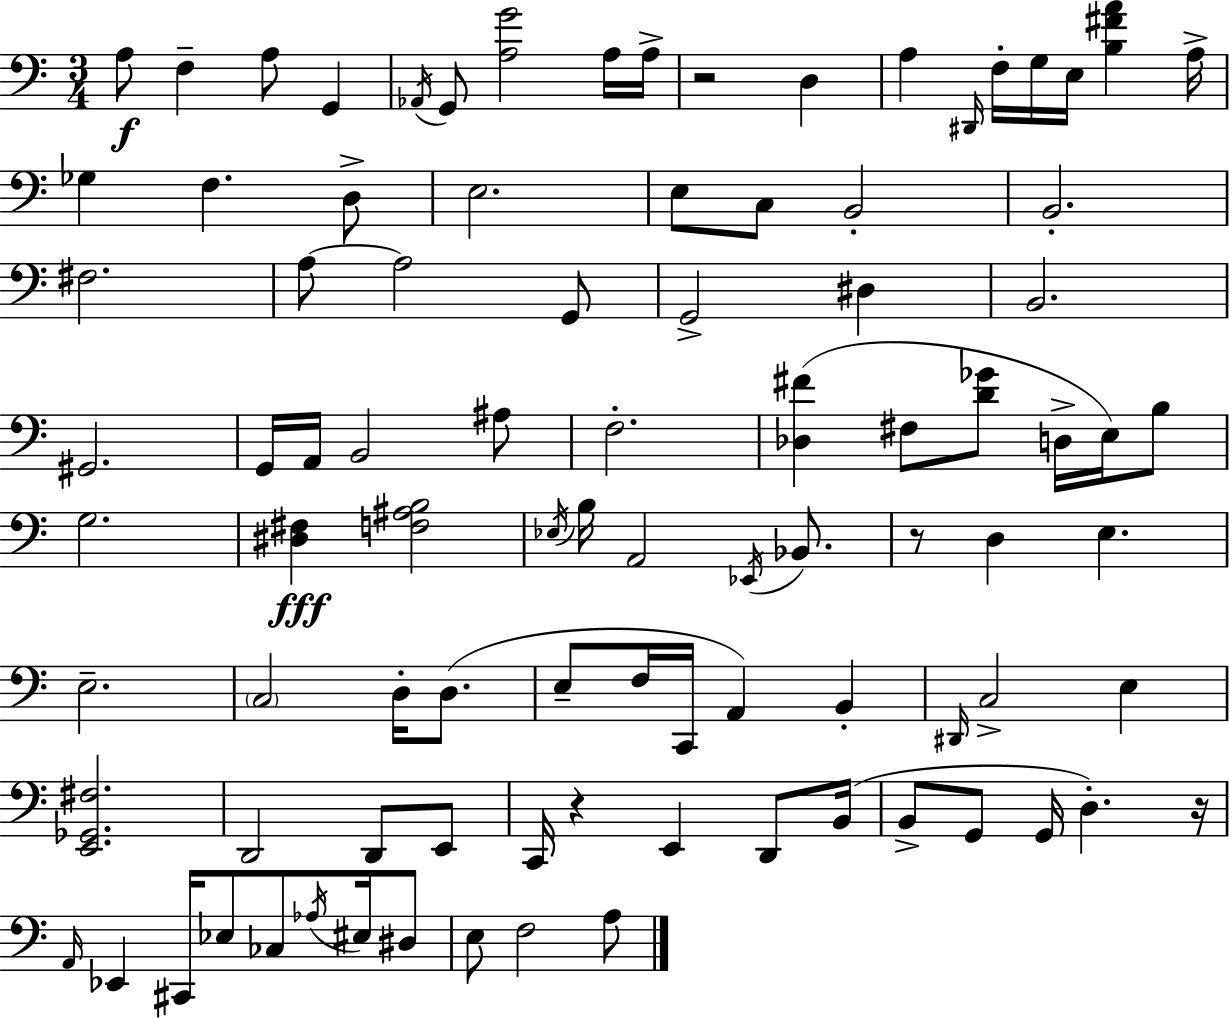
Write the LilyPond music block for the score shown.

{
  \clef bass
  \numericTimeSignature
  \time 3/4
  \key c \major
  a8\f f4-- a8 g,4 | \acciaccatura { aes,16 } g,8 <a g'>2 a16 a16-> | r2 d4 | a4 \grace { dis,16 } f16-. g16 e16 <b fis' a'>4 a16-> | \break ges4 f4. d8-> | e2. | e8 c8 b,2-. | b,2.-. | \break fis2. | a8~ a2 g,8 | g,2-> dis4 | b,2. | \break gis,2. | g,16 a,16 b,2 ais8 | f2.-. | <des fis'>4( fis8 <d' ges'>8 d16-> e16) b8 | \break g2. | <dis fis>4\fff <f ais b>2 | \acciaccatura { ees16 } b16 a,2 \acciaccatura { ees,16 } bes,8. | r8 d4 e4. | \break e2.-- | \parenthesize c2 d16-. d8.( | e8-- f16 c,16 a,4) b,4-. | \grace { dis,16 } c2-> e4 | \break <e, ges, fis>2. | d,2 d,8 e,8 | c,16 r4 e,4 d,8 b,16( | b,8-> g,8 g,16 d4.-.) r16 | \break \grace { a,16 } ees,4 cis,16 ees8 ces8 \acciaccatura { aes16 } eis16 dis8 | e8 f2 a8 | \bar "|."
}